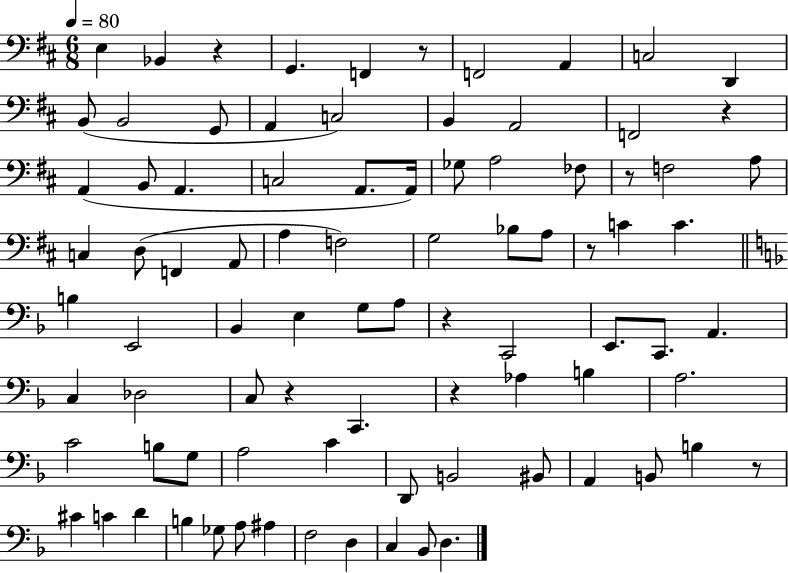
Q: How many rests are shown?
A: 9